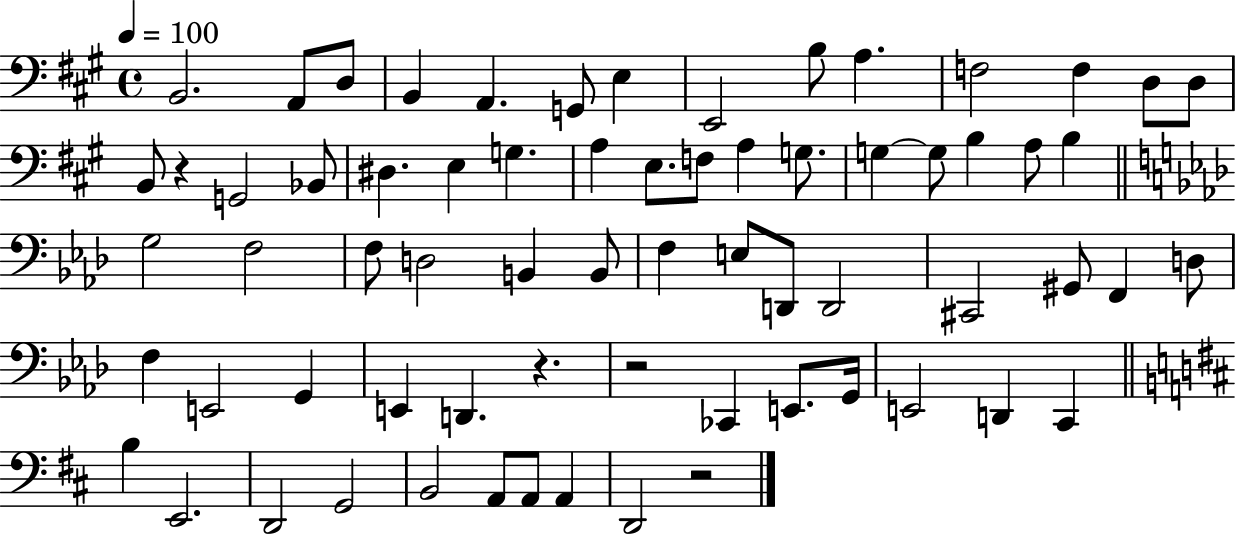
{
  \clef bass
  \time 4/4
  \defaultTimeSignature
  \key a \major
  \tempo 4 = 100
  b,2. a,8 d8 | b,4 a,4. g,8 e4 | e,2 b8 a4. | f2 f4 d8 d8 | \break b,8 r4 g,2 bes,8 | dis4. e4 g4. | a4 e8. f8 a4 g8. | g4~ g8 b4 a8 b4 | \break \bar "||" \break \key aes \major g2 f2 | f8 d2 b,4 b,8 | f4 e8 d,8 d,2 | cis,2 gis,8 f,4 d8 | \break f4 e,2 g,4 | e,4 d,4. r4. | r2 ces,4 e,8. g,16 | e,2 d,4 c,4 | \break \bar "||" \break \key d \major b4 e,2. | d,2 g,2 | b,2 a,8 a,8 a,4 | d,2 r2 | \break \bar "|."
}